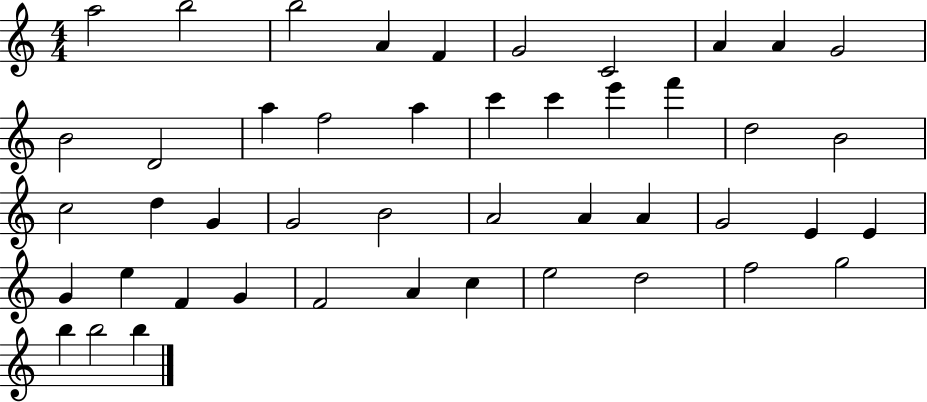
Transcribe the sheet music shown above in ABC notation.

X:1
T:
M:4/4
L:1/8
K:C
a4 b4 | b4 A2 F2 | G4 C4 | A2 A2 G4 |
B4 D4 | a2 f4 a2 | c'2 c'2 e'2 f'2 | d4 B4 |
c4 d2 G2 | G4 B4 | A4 A2 A2 | G4 E2 E2 |
G2 e2 F2 G2 | F4 A2 c2 | e4 d4 | f4 g4 |
b2 b4 b2 |]